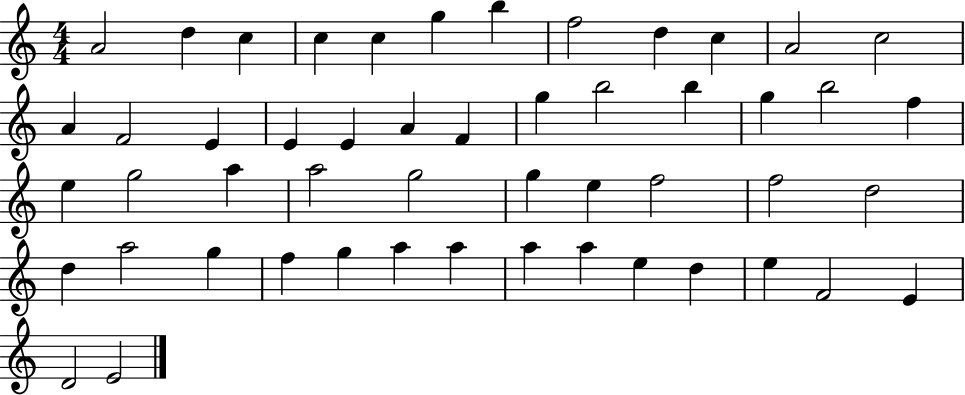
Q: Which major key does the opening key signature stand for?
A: C major